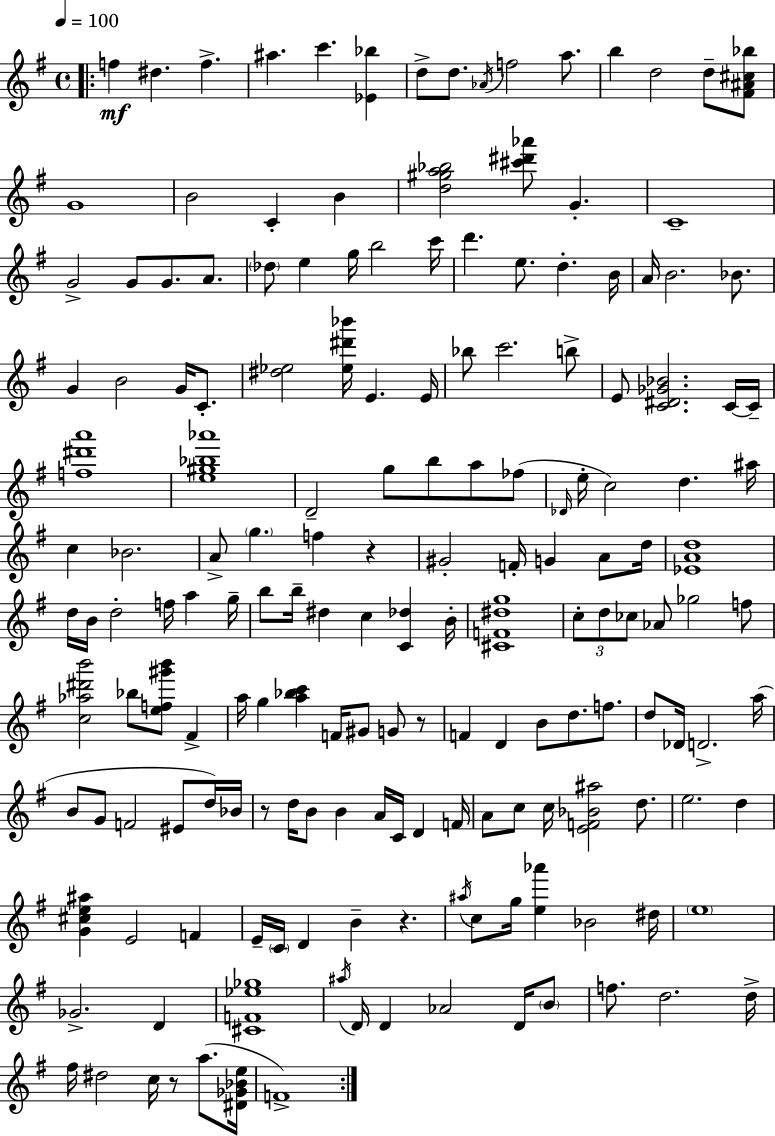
F5/q D#5/q. F5/q. A#5/q. C6/q. [Eb4,Bb5]/q D5/e D5/e. {Ab4/s} F5/h A5/e. B5/q D5/h D5/e [F#4,A#4,C#5,Bb5]/e G4/w B4/h C4/q B4/q [D5,G#5,A5,Bb5]/h [C#6,D#6,Ab6]/e G4/q. C4/w G4/h G4/e G4/e. A4/e. Db5/e E5/q G5/s B5/h C6/s D6/q. E5/e. D5/q. B4/s A4/s B4/h. Bb4/e. G4/q B4/h G4/s C4/e. [D#5,Eb5]/h [Eb5,D#6,Bb6]/s E4/q. E4/s Bb5/e C6/h. B5/e E4/e [C4,D#4,Gb4,Bb4]/h. C4/s C4/s [F5,D#6,A6]/w [E5,G#5,Bb5,Ab6]/w D4/h G5/e B5/e A5/e Fb5/e {Db4/s} E5/s C5/h D5/q. A#5/s C5/q Bb4/h. A4/e G5/q. F5/q R/q G#4/h F4/s G4/q A4/e D5/s [Eb4,A4,D5]/w D5/s B4/s D5/h F5/s A5/q G5/s B5/e B5/s D#5/q C5/q [C4,Db5]/q B4/s [C#4,F4,D#5,G5]/w 3(C5/e D5/e Cb5/e) Ab4/e Gb5/h F5/e [C5,Ab5,D#6,B6]/h Bb5/e [E5,F5,G#6,B6]/e F#4/q A5/s G5/q [A5,Bb5,C6]/q F4/s G#4/e G4/e R/e F4/q D4/q B4/e D5/e. F5/e. D5/e Db4/s D4/h. A5/s B4/e G4/e F4/h E#4/e D5/s Bb4/s R/e D5/s B4/e B4/q A4/s C4/s D4/q F4/s A4/e C5/e C5/s [E4,F4,Bb4,A#5]/h D5/e. E5/h. D5/q [G4,C#5,E5,A#5]/q E4/h F4/q E4/s C4/s D4/q B4/q R/q. {A#5/s} C5/e G5/s [E5,Ab6]/q Bb4/h D#5/s E5/w Gb4/h. D4/q [C#4,F4,Eb5,Gb5]/w {A#5/s} D4/s D4/q Ab4/h D4/s B4/e F5/e. D5/h. D5/s F#5/s D#5/h C5/s R/e A5/e. [D#4,Gb4,Bb4,E5]/s F4/w